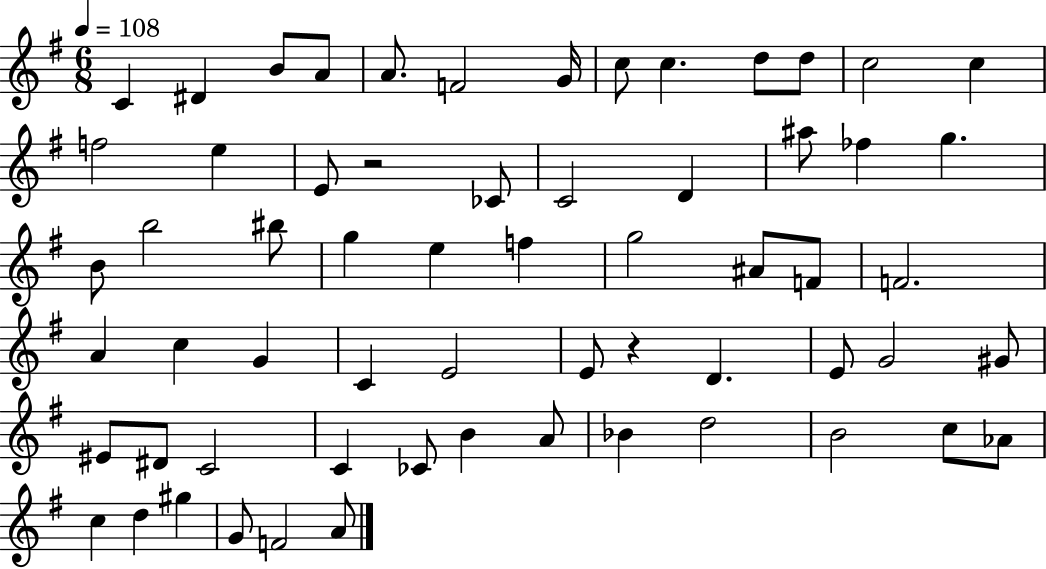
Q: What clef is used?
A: treble